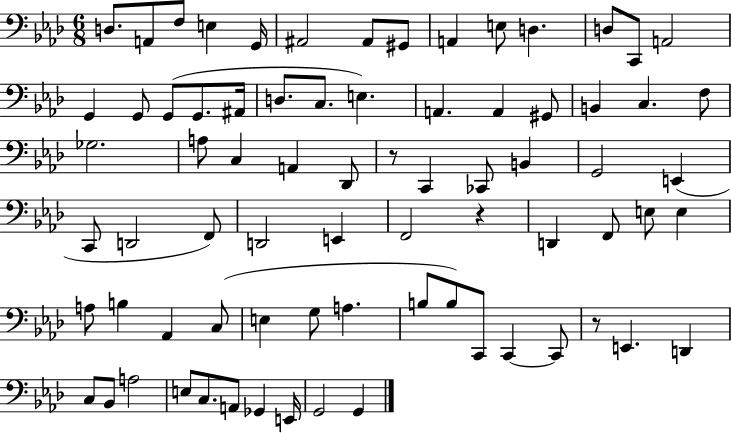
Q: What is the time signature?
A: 6/8